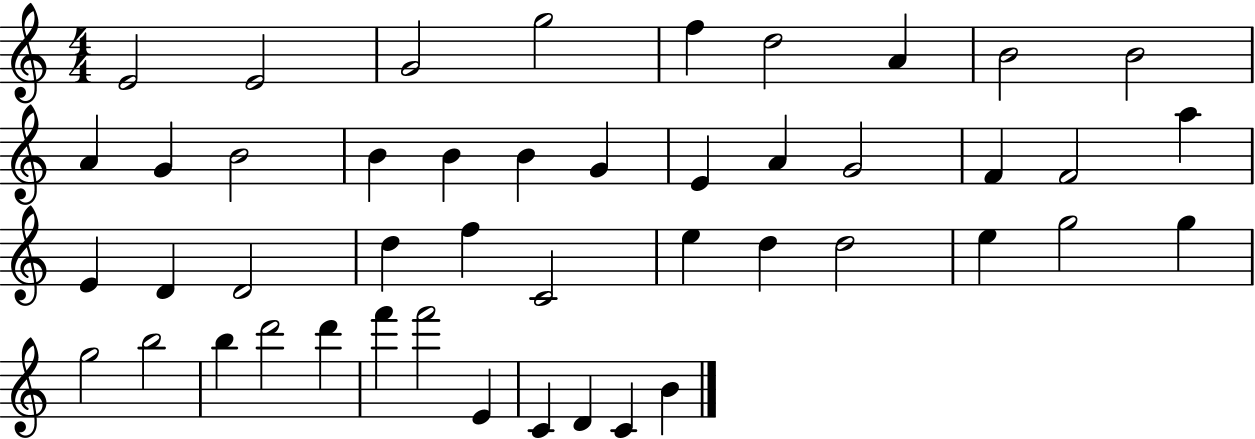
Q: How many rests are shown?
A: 0